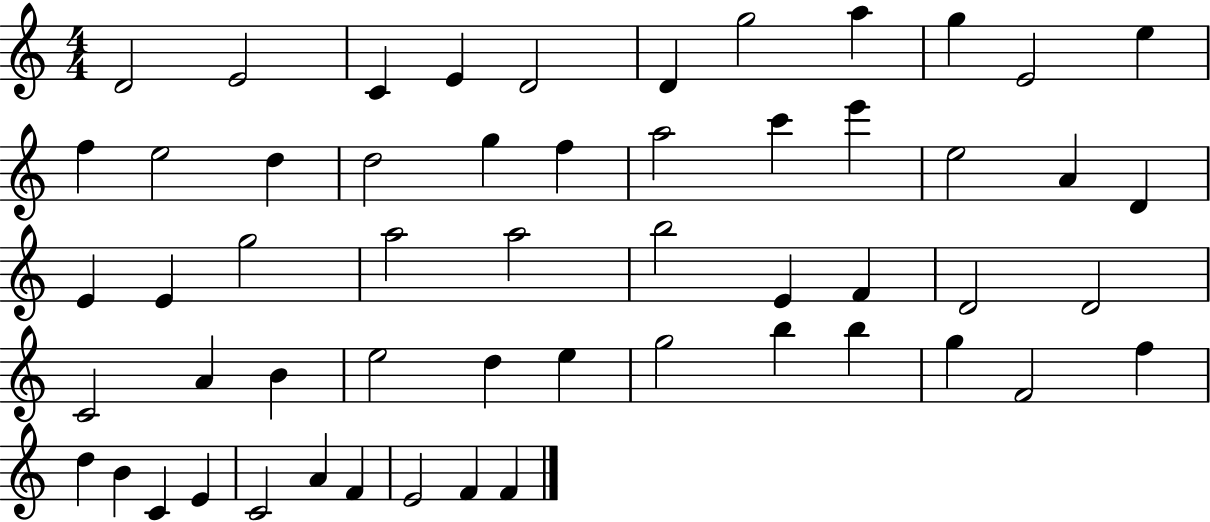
D4/h E4/h C4/q E4/q D4/h D4/q G5/h A5/q G5/q E4/h E5/q F5/q E5/h D5/q D5/h G5/q F5/q A5/h C6/q E6/q E5/h A4/q D4/q E4/q E4/q G5/h A5/h A5/h B5/h E4/q F4/q D4/h D4/h C4/h A4/q B4/q E5/h D5/q E5/q G5/h B5/q B5/q G5/q F4/h F5/q D5/q B4/q C4/q E4/q C4/h A4/q F4/q E4/h F4/q F4/q